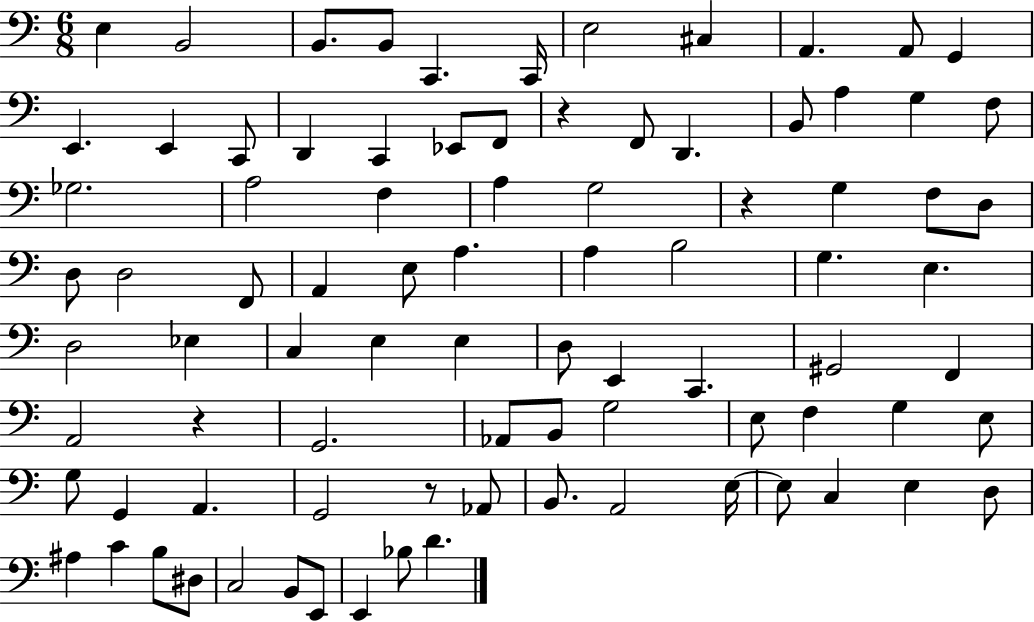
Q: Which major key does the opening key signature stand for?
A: C major